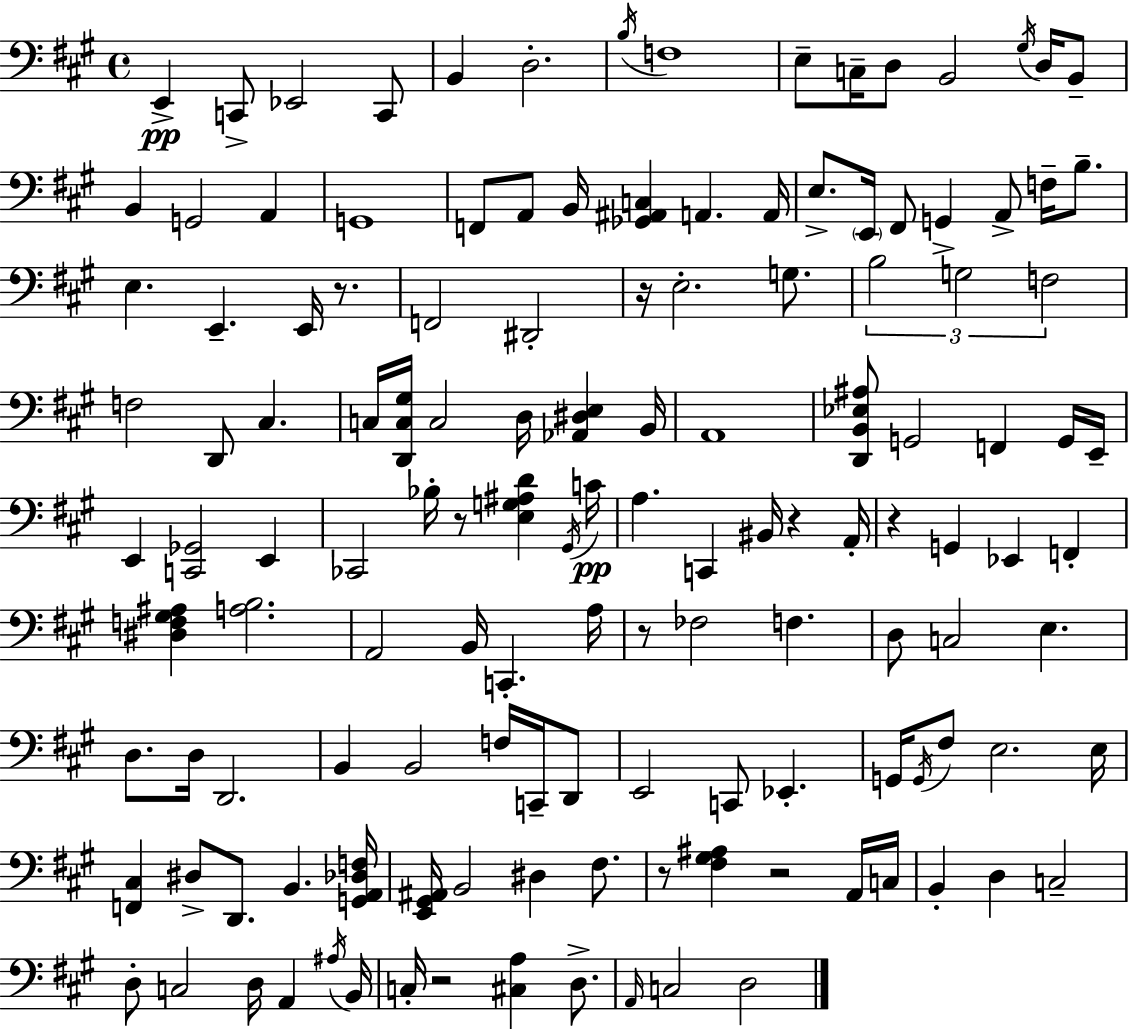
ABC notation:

X:1
T:
M:C
L:1/8
K:A clef=bass
!pp!!accent!E,,2 !accent!=C,, _E,,4 =C,, | B,,2 .D,6 | {/B,/2} =F,8 | !tenuto!E, !tenuto!=C,/2 D, B,,4 {/G,/2} D,/2 !tenuto!B,, |
B,,2 =G,,4 A,,2 | =G,,8 | =F,, A,, B,,/2 [_G,,^A,,=C,]2 =A,,3 =A,,/2 | !accent!E,3/2 E,,/2 F,, !accent!=G,,2 !accent!A,, !tenuto!=F,/2 !tenuto!B,3/2 |
E,3 !tenuto!E,,3 E,,/2 z3/2 | =F,,4 .^D,,4 | z/2 .E,6 =G,3/2 | (3B,4 =G,4 =F,4 |
=F,4 D,, C,3 | =C,/2 [D,,=C,G,]/2 =C,4 D,/2 [_A,,^D,E,]2 B,,/2 | A,,8 | [D,,B,,_E,^A,] =G,,4 =F,,2 =G,,/2 !tenuto!=E,,/2 |
E,,2 [=C,,_G,,]4 E,,2 | _C,,4 ._B,/2 z [E,=G,^A,D]2 {/^G,,/2} !pp!=C/2 | A,3 =C,,2 ^B,,/2 z2 .A,,/2 | z2 =G,,2 _E,,2 .=F,,2 |
[^D,=F,G,^A,]2 [=A,B,]6 | A,,4 B,,/2 .=C,,3 A,/2 | z _F,4 =F,3 | D, =C,4 E,3 |
D,3/2 D,/2 D,,6 | B,,2 B,,4 =F,/2 !tenuto!=C,,/2 D,, | E,,4 =C,, ._E,,3 | =G,,/2 {/=G,,/2} F, E,6 E,/2 |
[=F,,C,]2 !accent!^D, =D,,3/2 B,,3 [=G,,A,,_D,=F,]/2 | [E,,G,,^A,,]/2 B,,4 ^D,2 F,3/2 | z [F,G,^A,]2 z4 =A,,/2 =C,/2 | .B,,2 D,2 !tenuto!=C,4 |
.D, =C,4 D,/2 A,,2 {/^A,/2} B,,/2 | .=C,/2 z4 [^C,A,]2 !accent!D,3/2 | {A,,/2} =C,4 D,4 |]